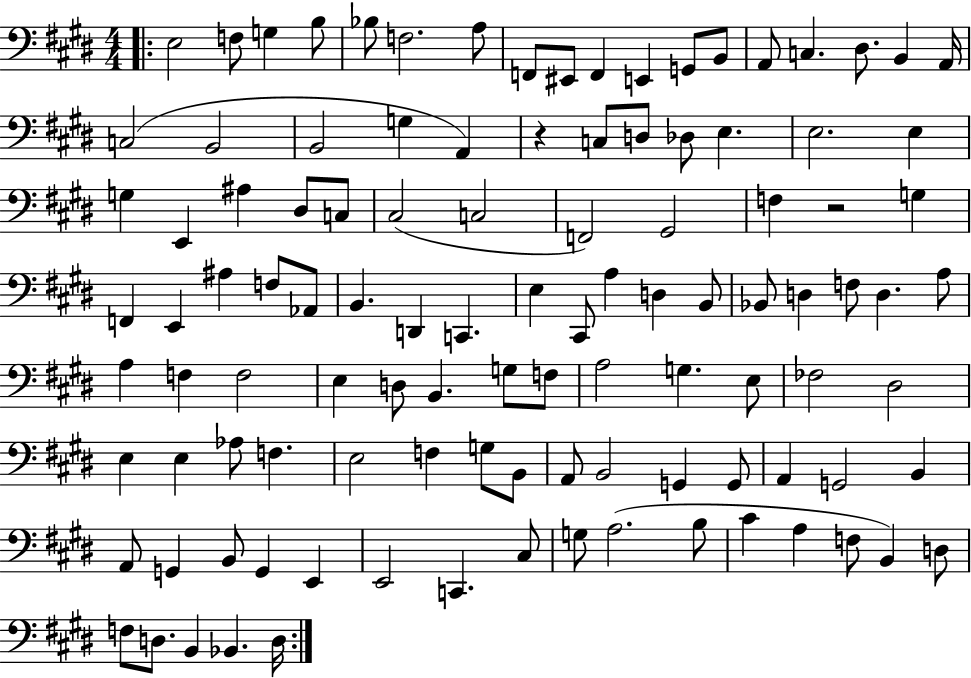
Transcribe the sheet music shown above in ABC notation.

X:1
T:
M:4/4
L:1/8
K:E clef=bass
|: E,4 =F, =G,2 B, | _B, =F,6 A, | =F,, ^E,, =F,,2 =E,,2 =G,, B,, | A,, =C,3 D,3/2 B,,2 A,,/2 |
(=C,4 B,,4 | B,,4 =G,2 A,,2) | z2 =C, =D, _D, E,3 | E,6 E,2 |
=G,2 E,,2 ^A,2 D, =C, | (C,4 =C,4 | =F,,4) G,,4 | =F,2 z4 =G,2 |
=F,,2 E,,2 ^A,2 =F, _A,, | B,,3 =D,,2 =C,,3 | E,2 C,, A,2 =D,2 B,, | _B,, =D,2 =F, =D,3 A, |
A,2 =F,2 =F,4 | E,2 =D, B,,3 =G, =F, | A,4 =G,3 E, | _F,4 D,4 |
E,2 E,2 _A, =F,3 | E,4 =F,2 =G, B,, | A,, B,,4 =G,,2 =G,, | A,,2 =G,,4 B,,2 |
A,, =G,,2 B,, =G,,2 E,,2 | E,,4 =C,,3 ^C, | =G, (A,6 B, | C2 A,2 =F, B,,2) =D, |
=F, =D,3/2 B,,2 _B,,3 =D,/2 :|